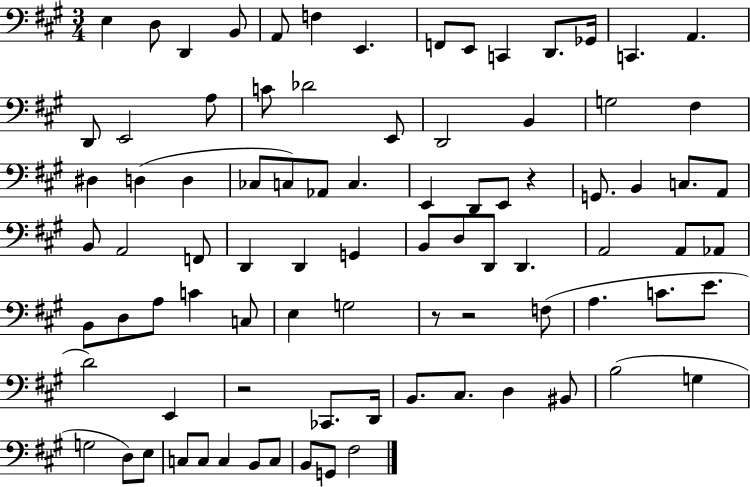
E3/q D3/e D2/q B2/e A2/e F3/q E2/q. F2/e E2/e C2/q D2/e. Gb2/s C2/q. A2/q. D2/e E2/h A3/e C4/e Db4/h E2/e D2/h B2/q G3/h F#3/q D#3/q D3/q D3/q Cb3/e C3/e Ab2/e C3/q. E2/q D2/e E2/e R/q G2/e. B2/q C3/e. A2/e B2/e A2/h F2/e D2/q D2/q G2/q B2/e D3/e D2/e D2/q. A2/h A2/e Ab2/e B2/e D3/e A3/e C4/q C3/e E3/q G3/h R/e R/h F3/e A3/q. C4/e. E4/e. D4/h E2/q R/h Cb2/e. D2/s B2/e. C#3/e. D3/q B#2/e B3/h G3/q G3/h D3/e E3/e C3/e C3/e C3/q B2/e C3/e B2/e G2/e F#3/h